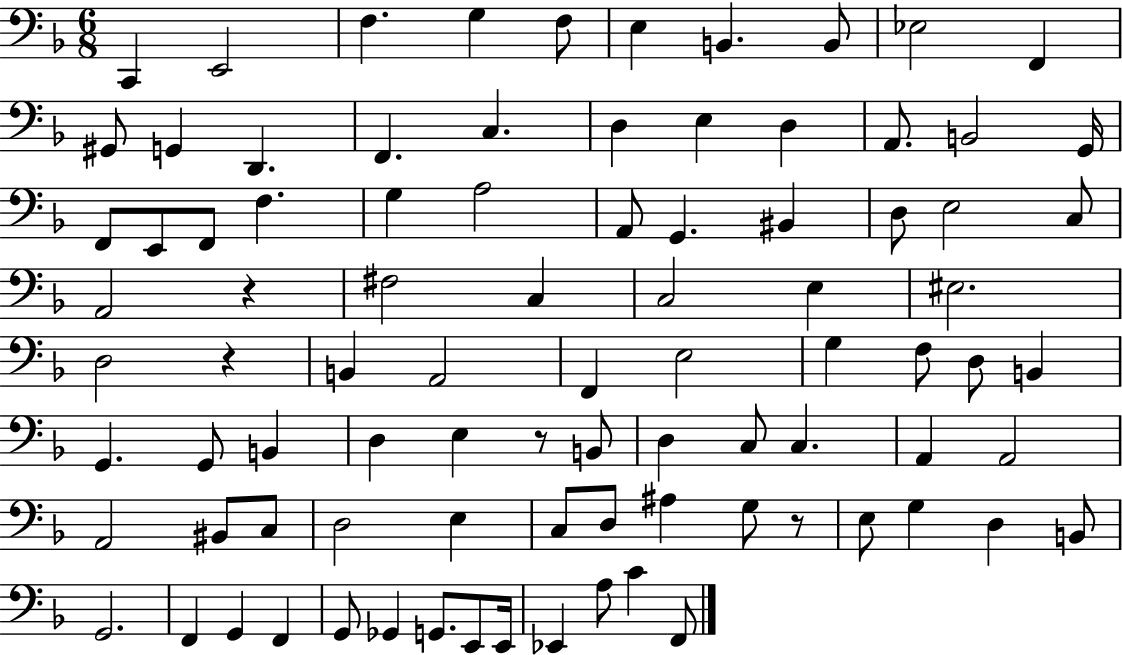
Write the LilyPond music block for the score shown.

{
  \clef bass
  \numericTimeSignature
  \time 6/8
  \key f \major
  c,4 e,2 | f4. g4 f8 | e4 b,4. b,8 | ees2 f,4 | \break gis,8 g,4 d,4. | f,4. c4. | d4 e4 d4 | a,8. b,2 g,16 | \break f,8 e,8 f,8 f4. | g4 a2 | a,8 g,4. bis,4 | d8 e2 c8 | \break a,2 r4 | fis2 c4 | c2 e4 | eis2. | \break d2 r4 | b,4 a,2 | f,4 e2 | g4 f8 d8 b,4 | \break g,4. g,8 b,4 | d4 e4 r8 b,8 | d4 c8 c4. | a,4 a,2 | \break a,2 bis,8 c8 | d2 e4 | c8 d8 ais4 g8 r8 | e8 g4 d4 b,8 | \break g,2. | f,4 g,4 f,4 | g,8 ges,4 g,8. e,8 e,16 | ees,4 a8 c'4 f,8 | \break \bar "|."
}